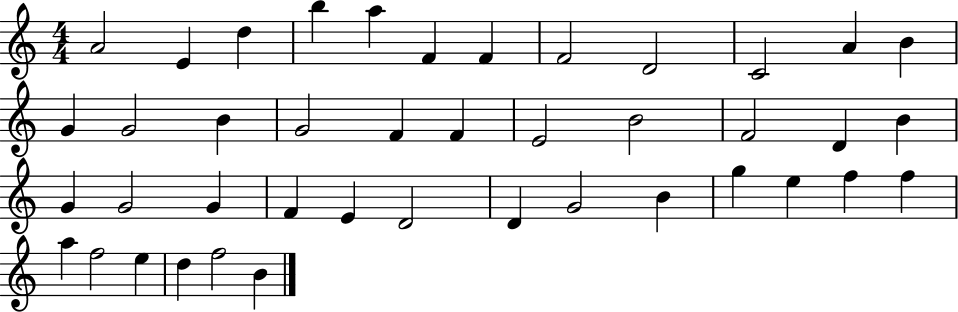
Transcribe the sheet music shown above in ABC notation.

X:1
T:
M:4/4
L:1/8
K:C
A4 E2 d2 | b2 a2 F2 F2 | F4 D4 | C4 A2 B2 |
G2 G4 B2 | G4 F2 F2 | E4 B4 | F4 D2 B2 |
G2 G4 G2 | F2 E2 D4 | D2 G4 B2 | g2 e2 f2 f2 |
a2 f4 e2 | d2 f4 B2 |]